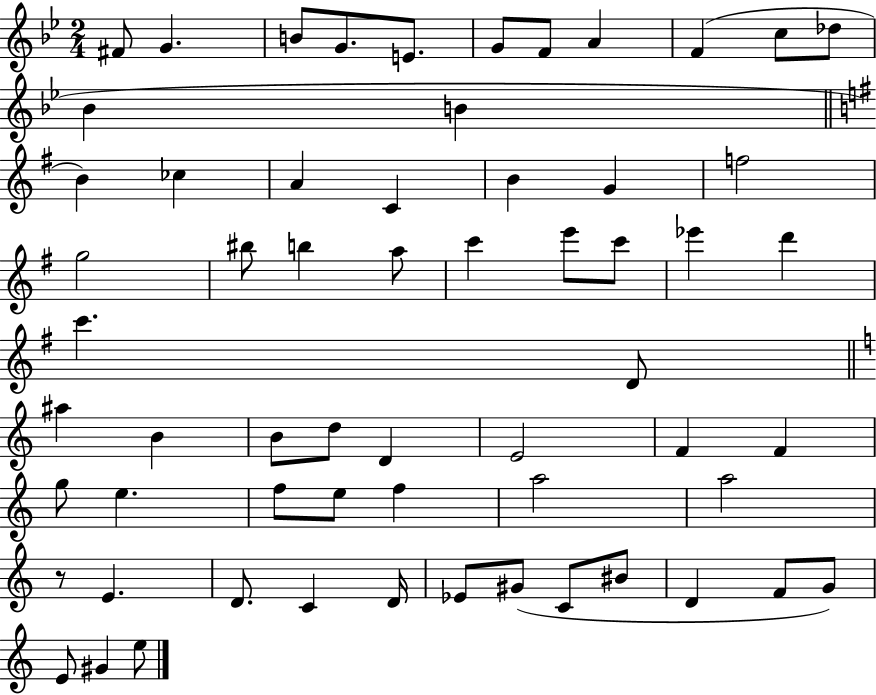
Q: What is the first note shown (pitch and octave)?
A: F#4